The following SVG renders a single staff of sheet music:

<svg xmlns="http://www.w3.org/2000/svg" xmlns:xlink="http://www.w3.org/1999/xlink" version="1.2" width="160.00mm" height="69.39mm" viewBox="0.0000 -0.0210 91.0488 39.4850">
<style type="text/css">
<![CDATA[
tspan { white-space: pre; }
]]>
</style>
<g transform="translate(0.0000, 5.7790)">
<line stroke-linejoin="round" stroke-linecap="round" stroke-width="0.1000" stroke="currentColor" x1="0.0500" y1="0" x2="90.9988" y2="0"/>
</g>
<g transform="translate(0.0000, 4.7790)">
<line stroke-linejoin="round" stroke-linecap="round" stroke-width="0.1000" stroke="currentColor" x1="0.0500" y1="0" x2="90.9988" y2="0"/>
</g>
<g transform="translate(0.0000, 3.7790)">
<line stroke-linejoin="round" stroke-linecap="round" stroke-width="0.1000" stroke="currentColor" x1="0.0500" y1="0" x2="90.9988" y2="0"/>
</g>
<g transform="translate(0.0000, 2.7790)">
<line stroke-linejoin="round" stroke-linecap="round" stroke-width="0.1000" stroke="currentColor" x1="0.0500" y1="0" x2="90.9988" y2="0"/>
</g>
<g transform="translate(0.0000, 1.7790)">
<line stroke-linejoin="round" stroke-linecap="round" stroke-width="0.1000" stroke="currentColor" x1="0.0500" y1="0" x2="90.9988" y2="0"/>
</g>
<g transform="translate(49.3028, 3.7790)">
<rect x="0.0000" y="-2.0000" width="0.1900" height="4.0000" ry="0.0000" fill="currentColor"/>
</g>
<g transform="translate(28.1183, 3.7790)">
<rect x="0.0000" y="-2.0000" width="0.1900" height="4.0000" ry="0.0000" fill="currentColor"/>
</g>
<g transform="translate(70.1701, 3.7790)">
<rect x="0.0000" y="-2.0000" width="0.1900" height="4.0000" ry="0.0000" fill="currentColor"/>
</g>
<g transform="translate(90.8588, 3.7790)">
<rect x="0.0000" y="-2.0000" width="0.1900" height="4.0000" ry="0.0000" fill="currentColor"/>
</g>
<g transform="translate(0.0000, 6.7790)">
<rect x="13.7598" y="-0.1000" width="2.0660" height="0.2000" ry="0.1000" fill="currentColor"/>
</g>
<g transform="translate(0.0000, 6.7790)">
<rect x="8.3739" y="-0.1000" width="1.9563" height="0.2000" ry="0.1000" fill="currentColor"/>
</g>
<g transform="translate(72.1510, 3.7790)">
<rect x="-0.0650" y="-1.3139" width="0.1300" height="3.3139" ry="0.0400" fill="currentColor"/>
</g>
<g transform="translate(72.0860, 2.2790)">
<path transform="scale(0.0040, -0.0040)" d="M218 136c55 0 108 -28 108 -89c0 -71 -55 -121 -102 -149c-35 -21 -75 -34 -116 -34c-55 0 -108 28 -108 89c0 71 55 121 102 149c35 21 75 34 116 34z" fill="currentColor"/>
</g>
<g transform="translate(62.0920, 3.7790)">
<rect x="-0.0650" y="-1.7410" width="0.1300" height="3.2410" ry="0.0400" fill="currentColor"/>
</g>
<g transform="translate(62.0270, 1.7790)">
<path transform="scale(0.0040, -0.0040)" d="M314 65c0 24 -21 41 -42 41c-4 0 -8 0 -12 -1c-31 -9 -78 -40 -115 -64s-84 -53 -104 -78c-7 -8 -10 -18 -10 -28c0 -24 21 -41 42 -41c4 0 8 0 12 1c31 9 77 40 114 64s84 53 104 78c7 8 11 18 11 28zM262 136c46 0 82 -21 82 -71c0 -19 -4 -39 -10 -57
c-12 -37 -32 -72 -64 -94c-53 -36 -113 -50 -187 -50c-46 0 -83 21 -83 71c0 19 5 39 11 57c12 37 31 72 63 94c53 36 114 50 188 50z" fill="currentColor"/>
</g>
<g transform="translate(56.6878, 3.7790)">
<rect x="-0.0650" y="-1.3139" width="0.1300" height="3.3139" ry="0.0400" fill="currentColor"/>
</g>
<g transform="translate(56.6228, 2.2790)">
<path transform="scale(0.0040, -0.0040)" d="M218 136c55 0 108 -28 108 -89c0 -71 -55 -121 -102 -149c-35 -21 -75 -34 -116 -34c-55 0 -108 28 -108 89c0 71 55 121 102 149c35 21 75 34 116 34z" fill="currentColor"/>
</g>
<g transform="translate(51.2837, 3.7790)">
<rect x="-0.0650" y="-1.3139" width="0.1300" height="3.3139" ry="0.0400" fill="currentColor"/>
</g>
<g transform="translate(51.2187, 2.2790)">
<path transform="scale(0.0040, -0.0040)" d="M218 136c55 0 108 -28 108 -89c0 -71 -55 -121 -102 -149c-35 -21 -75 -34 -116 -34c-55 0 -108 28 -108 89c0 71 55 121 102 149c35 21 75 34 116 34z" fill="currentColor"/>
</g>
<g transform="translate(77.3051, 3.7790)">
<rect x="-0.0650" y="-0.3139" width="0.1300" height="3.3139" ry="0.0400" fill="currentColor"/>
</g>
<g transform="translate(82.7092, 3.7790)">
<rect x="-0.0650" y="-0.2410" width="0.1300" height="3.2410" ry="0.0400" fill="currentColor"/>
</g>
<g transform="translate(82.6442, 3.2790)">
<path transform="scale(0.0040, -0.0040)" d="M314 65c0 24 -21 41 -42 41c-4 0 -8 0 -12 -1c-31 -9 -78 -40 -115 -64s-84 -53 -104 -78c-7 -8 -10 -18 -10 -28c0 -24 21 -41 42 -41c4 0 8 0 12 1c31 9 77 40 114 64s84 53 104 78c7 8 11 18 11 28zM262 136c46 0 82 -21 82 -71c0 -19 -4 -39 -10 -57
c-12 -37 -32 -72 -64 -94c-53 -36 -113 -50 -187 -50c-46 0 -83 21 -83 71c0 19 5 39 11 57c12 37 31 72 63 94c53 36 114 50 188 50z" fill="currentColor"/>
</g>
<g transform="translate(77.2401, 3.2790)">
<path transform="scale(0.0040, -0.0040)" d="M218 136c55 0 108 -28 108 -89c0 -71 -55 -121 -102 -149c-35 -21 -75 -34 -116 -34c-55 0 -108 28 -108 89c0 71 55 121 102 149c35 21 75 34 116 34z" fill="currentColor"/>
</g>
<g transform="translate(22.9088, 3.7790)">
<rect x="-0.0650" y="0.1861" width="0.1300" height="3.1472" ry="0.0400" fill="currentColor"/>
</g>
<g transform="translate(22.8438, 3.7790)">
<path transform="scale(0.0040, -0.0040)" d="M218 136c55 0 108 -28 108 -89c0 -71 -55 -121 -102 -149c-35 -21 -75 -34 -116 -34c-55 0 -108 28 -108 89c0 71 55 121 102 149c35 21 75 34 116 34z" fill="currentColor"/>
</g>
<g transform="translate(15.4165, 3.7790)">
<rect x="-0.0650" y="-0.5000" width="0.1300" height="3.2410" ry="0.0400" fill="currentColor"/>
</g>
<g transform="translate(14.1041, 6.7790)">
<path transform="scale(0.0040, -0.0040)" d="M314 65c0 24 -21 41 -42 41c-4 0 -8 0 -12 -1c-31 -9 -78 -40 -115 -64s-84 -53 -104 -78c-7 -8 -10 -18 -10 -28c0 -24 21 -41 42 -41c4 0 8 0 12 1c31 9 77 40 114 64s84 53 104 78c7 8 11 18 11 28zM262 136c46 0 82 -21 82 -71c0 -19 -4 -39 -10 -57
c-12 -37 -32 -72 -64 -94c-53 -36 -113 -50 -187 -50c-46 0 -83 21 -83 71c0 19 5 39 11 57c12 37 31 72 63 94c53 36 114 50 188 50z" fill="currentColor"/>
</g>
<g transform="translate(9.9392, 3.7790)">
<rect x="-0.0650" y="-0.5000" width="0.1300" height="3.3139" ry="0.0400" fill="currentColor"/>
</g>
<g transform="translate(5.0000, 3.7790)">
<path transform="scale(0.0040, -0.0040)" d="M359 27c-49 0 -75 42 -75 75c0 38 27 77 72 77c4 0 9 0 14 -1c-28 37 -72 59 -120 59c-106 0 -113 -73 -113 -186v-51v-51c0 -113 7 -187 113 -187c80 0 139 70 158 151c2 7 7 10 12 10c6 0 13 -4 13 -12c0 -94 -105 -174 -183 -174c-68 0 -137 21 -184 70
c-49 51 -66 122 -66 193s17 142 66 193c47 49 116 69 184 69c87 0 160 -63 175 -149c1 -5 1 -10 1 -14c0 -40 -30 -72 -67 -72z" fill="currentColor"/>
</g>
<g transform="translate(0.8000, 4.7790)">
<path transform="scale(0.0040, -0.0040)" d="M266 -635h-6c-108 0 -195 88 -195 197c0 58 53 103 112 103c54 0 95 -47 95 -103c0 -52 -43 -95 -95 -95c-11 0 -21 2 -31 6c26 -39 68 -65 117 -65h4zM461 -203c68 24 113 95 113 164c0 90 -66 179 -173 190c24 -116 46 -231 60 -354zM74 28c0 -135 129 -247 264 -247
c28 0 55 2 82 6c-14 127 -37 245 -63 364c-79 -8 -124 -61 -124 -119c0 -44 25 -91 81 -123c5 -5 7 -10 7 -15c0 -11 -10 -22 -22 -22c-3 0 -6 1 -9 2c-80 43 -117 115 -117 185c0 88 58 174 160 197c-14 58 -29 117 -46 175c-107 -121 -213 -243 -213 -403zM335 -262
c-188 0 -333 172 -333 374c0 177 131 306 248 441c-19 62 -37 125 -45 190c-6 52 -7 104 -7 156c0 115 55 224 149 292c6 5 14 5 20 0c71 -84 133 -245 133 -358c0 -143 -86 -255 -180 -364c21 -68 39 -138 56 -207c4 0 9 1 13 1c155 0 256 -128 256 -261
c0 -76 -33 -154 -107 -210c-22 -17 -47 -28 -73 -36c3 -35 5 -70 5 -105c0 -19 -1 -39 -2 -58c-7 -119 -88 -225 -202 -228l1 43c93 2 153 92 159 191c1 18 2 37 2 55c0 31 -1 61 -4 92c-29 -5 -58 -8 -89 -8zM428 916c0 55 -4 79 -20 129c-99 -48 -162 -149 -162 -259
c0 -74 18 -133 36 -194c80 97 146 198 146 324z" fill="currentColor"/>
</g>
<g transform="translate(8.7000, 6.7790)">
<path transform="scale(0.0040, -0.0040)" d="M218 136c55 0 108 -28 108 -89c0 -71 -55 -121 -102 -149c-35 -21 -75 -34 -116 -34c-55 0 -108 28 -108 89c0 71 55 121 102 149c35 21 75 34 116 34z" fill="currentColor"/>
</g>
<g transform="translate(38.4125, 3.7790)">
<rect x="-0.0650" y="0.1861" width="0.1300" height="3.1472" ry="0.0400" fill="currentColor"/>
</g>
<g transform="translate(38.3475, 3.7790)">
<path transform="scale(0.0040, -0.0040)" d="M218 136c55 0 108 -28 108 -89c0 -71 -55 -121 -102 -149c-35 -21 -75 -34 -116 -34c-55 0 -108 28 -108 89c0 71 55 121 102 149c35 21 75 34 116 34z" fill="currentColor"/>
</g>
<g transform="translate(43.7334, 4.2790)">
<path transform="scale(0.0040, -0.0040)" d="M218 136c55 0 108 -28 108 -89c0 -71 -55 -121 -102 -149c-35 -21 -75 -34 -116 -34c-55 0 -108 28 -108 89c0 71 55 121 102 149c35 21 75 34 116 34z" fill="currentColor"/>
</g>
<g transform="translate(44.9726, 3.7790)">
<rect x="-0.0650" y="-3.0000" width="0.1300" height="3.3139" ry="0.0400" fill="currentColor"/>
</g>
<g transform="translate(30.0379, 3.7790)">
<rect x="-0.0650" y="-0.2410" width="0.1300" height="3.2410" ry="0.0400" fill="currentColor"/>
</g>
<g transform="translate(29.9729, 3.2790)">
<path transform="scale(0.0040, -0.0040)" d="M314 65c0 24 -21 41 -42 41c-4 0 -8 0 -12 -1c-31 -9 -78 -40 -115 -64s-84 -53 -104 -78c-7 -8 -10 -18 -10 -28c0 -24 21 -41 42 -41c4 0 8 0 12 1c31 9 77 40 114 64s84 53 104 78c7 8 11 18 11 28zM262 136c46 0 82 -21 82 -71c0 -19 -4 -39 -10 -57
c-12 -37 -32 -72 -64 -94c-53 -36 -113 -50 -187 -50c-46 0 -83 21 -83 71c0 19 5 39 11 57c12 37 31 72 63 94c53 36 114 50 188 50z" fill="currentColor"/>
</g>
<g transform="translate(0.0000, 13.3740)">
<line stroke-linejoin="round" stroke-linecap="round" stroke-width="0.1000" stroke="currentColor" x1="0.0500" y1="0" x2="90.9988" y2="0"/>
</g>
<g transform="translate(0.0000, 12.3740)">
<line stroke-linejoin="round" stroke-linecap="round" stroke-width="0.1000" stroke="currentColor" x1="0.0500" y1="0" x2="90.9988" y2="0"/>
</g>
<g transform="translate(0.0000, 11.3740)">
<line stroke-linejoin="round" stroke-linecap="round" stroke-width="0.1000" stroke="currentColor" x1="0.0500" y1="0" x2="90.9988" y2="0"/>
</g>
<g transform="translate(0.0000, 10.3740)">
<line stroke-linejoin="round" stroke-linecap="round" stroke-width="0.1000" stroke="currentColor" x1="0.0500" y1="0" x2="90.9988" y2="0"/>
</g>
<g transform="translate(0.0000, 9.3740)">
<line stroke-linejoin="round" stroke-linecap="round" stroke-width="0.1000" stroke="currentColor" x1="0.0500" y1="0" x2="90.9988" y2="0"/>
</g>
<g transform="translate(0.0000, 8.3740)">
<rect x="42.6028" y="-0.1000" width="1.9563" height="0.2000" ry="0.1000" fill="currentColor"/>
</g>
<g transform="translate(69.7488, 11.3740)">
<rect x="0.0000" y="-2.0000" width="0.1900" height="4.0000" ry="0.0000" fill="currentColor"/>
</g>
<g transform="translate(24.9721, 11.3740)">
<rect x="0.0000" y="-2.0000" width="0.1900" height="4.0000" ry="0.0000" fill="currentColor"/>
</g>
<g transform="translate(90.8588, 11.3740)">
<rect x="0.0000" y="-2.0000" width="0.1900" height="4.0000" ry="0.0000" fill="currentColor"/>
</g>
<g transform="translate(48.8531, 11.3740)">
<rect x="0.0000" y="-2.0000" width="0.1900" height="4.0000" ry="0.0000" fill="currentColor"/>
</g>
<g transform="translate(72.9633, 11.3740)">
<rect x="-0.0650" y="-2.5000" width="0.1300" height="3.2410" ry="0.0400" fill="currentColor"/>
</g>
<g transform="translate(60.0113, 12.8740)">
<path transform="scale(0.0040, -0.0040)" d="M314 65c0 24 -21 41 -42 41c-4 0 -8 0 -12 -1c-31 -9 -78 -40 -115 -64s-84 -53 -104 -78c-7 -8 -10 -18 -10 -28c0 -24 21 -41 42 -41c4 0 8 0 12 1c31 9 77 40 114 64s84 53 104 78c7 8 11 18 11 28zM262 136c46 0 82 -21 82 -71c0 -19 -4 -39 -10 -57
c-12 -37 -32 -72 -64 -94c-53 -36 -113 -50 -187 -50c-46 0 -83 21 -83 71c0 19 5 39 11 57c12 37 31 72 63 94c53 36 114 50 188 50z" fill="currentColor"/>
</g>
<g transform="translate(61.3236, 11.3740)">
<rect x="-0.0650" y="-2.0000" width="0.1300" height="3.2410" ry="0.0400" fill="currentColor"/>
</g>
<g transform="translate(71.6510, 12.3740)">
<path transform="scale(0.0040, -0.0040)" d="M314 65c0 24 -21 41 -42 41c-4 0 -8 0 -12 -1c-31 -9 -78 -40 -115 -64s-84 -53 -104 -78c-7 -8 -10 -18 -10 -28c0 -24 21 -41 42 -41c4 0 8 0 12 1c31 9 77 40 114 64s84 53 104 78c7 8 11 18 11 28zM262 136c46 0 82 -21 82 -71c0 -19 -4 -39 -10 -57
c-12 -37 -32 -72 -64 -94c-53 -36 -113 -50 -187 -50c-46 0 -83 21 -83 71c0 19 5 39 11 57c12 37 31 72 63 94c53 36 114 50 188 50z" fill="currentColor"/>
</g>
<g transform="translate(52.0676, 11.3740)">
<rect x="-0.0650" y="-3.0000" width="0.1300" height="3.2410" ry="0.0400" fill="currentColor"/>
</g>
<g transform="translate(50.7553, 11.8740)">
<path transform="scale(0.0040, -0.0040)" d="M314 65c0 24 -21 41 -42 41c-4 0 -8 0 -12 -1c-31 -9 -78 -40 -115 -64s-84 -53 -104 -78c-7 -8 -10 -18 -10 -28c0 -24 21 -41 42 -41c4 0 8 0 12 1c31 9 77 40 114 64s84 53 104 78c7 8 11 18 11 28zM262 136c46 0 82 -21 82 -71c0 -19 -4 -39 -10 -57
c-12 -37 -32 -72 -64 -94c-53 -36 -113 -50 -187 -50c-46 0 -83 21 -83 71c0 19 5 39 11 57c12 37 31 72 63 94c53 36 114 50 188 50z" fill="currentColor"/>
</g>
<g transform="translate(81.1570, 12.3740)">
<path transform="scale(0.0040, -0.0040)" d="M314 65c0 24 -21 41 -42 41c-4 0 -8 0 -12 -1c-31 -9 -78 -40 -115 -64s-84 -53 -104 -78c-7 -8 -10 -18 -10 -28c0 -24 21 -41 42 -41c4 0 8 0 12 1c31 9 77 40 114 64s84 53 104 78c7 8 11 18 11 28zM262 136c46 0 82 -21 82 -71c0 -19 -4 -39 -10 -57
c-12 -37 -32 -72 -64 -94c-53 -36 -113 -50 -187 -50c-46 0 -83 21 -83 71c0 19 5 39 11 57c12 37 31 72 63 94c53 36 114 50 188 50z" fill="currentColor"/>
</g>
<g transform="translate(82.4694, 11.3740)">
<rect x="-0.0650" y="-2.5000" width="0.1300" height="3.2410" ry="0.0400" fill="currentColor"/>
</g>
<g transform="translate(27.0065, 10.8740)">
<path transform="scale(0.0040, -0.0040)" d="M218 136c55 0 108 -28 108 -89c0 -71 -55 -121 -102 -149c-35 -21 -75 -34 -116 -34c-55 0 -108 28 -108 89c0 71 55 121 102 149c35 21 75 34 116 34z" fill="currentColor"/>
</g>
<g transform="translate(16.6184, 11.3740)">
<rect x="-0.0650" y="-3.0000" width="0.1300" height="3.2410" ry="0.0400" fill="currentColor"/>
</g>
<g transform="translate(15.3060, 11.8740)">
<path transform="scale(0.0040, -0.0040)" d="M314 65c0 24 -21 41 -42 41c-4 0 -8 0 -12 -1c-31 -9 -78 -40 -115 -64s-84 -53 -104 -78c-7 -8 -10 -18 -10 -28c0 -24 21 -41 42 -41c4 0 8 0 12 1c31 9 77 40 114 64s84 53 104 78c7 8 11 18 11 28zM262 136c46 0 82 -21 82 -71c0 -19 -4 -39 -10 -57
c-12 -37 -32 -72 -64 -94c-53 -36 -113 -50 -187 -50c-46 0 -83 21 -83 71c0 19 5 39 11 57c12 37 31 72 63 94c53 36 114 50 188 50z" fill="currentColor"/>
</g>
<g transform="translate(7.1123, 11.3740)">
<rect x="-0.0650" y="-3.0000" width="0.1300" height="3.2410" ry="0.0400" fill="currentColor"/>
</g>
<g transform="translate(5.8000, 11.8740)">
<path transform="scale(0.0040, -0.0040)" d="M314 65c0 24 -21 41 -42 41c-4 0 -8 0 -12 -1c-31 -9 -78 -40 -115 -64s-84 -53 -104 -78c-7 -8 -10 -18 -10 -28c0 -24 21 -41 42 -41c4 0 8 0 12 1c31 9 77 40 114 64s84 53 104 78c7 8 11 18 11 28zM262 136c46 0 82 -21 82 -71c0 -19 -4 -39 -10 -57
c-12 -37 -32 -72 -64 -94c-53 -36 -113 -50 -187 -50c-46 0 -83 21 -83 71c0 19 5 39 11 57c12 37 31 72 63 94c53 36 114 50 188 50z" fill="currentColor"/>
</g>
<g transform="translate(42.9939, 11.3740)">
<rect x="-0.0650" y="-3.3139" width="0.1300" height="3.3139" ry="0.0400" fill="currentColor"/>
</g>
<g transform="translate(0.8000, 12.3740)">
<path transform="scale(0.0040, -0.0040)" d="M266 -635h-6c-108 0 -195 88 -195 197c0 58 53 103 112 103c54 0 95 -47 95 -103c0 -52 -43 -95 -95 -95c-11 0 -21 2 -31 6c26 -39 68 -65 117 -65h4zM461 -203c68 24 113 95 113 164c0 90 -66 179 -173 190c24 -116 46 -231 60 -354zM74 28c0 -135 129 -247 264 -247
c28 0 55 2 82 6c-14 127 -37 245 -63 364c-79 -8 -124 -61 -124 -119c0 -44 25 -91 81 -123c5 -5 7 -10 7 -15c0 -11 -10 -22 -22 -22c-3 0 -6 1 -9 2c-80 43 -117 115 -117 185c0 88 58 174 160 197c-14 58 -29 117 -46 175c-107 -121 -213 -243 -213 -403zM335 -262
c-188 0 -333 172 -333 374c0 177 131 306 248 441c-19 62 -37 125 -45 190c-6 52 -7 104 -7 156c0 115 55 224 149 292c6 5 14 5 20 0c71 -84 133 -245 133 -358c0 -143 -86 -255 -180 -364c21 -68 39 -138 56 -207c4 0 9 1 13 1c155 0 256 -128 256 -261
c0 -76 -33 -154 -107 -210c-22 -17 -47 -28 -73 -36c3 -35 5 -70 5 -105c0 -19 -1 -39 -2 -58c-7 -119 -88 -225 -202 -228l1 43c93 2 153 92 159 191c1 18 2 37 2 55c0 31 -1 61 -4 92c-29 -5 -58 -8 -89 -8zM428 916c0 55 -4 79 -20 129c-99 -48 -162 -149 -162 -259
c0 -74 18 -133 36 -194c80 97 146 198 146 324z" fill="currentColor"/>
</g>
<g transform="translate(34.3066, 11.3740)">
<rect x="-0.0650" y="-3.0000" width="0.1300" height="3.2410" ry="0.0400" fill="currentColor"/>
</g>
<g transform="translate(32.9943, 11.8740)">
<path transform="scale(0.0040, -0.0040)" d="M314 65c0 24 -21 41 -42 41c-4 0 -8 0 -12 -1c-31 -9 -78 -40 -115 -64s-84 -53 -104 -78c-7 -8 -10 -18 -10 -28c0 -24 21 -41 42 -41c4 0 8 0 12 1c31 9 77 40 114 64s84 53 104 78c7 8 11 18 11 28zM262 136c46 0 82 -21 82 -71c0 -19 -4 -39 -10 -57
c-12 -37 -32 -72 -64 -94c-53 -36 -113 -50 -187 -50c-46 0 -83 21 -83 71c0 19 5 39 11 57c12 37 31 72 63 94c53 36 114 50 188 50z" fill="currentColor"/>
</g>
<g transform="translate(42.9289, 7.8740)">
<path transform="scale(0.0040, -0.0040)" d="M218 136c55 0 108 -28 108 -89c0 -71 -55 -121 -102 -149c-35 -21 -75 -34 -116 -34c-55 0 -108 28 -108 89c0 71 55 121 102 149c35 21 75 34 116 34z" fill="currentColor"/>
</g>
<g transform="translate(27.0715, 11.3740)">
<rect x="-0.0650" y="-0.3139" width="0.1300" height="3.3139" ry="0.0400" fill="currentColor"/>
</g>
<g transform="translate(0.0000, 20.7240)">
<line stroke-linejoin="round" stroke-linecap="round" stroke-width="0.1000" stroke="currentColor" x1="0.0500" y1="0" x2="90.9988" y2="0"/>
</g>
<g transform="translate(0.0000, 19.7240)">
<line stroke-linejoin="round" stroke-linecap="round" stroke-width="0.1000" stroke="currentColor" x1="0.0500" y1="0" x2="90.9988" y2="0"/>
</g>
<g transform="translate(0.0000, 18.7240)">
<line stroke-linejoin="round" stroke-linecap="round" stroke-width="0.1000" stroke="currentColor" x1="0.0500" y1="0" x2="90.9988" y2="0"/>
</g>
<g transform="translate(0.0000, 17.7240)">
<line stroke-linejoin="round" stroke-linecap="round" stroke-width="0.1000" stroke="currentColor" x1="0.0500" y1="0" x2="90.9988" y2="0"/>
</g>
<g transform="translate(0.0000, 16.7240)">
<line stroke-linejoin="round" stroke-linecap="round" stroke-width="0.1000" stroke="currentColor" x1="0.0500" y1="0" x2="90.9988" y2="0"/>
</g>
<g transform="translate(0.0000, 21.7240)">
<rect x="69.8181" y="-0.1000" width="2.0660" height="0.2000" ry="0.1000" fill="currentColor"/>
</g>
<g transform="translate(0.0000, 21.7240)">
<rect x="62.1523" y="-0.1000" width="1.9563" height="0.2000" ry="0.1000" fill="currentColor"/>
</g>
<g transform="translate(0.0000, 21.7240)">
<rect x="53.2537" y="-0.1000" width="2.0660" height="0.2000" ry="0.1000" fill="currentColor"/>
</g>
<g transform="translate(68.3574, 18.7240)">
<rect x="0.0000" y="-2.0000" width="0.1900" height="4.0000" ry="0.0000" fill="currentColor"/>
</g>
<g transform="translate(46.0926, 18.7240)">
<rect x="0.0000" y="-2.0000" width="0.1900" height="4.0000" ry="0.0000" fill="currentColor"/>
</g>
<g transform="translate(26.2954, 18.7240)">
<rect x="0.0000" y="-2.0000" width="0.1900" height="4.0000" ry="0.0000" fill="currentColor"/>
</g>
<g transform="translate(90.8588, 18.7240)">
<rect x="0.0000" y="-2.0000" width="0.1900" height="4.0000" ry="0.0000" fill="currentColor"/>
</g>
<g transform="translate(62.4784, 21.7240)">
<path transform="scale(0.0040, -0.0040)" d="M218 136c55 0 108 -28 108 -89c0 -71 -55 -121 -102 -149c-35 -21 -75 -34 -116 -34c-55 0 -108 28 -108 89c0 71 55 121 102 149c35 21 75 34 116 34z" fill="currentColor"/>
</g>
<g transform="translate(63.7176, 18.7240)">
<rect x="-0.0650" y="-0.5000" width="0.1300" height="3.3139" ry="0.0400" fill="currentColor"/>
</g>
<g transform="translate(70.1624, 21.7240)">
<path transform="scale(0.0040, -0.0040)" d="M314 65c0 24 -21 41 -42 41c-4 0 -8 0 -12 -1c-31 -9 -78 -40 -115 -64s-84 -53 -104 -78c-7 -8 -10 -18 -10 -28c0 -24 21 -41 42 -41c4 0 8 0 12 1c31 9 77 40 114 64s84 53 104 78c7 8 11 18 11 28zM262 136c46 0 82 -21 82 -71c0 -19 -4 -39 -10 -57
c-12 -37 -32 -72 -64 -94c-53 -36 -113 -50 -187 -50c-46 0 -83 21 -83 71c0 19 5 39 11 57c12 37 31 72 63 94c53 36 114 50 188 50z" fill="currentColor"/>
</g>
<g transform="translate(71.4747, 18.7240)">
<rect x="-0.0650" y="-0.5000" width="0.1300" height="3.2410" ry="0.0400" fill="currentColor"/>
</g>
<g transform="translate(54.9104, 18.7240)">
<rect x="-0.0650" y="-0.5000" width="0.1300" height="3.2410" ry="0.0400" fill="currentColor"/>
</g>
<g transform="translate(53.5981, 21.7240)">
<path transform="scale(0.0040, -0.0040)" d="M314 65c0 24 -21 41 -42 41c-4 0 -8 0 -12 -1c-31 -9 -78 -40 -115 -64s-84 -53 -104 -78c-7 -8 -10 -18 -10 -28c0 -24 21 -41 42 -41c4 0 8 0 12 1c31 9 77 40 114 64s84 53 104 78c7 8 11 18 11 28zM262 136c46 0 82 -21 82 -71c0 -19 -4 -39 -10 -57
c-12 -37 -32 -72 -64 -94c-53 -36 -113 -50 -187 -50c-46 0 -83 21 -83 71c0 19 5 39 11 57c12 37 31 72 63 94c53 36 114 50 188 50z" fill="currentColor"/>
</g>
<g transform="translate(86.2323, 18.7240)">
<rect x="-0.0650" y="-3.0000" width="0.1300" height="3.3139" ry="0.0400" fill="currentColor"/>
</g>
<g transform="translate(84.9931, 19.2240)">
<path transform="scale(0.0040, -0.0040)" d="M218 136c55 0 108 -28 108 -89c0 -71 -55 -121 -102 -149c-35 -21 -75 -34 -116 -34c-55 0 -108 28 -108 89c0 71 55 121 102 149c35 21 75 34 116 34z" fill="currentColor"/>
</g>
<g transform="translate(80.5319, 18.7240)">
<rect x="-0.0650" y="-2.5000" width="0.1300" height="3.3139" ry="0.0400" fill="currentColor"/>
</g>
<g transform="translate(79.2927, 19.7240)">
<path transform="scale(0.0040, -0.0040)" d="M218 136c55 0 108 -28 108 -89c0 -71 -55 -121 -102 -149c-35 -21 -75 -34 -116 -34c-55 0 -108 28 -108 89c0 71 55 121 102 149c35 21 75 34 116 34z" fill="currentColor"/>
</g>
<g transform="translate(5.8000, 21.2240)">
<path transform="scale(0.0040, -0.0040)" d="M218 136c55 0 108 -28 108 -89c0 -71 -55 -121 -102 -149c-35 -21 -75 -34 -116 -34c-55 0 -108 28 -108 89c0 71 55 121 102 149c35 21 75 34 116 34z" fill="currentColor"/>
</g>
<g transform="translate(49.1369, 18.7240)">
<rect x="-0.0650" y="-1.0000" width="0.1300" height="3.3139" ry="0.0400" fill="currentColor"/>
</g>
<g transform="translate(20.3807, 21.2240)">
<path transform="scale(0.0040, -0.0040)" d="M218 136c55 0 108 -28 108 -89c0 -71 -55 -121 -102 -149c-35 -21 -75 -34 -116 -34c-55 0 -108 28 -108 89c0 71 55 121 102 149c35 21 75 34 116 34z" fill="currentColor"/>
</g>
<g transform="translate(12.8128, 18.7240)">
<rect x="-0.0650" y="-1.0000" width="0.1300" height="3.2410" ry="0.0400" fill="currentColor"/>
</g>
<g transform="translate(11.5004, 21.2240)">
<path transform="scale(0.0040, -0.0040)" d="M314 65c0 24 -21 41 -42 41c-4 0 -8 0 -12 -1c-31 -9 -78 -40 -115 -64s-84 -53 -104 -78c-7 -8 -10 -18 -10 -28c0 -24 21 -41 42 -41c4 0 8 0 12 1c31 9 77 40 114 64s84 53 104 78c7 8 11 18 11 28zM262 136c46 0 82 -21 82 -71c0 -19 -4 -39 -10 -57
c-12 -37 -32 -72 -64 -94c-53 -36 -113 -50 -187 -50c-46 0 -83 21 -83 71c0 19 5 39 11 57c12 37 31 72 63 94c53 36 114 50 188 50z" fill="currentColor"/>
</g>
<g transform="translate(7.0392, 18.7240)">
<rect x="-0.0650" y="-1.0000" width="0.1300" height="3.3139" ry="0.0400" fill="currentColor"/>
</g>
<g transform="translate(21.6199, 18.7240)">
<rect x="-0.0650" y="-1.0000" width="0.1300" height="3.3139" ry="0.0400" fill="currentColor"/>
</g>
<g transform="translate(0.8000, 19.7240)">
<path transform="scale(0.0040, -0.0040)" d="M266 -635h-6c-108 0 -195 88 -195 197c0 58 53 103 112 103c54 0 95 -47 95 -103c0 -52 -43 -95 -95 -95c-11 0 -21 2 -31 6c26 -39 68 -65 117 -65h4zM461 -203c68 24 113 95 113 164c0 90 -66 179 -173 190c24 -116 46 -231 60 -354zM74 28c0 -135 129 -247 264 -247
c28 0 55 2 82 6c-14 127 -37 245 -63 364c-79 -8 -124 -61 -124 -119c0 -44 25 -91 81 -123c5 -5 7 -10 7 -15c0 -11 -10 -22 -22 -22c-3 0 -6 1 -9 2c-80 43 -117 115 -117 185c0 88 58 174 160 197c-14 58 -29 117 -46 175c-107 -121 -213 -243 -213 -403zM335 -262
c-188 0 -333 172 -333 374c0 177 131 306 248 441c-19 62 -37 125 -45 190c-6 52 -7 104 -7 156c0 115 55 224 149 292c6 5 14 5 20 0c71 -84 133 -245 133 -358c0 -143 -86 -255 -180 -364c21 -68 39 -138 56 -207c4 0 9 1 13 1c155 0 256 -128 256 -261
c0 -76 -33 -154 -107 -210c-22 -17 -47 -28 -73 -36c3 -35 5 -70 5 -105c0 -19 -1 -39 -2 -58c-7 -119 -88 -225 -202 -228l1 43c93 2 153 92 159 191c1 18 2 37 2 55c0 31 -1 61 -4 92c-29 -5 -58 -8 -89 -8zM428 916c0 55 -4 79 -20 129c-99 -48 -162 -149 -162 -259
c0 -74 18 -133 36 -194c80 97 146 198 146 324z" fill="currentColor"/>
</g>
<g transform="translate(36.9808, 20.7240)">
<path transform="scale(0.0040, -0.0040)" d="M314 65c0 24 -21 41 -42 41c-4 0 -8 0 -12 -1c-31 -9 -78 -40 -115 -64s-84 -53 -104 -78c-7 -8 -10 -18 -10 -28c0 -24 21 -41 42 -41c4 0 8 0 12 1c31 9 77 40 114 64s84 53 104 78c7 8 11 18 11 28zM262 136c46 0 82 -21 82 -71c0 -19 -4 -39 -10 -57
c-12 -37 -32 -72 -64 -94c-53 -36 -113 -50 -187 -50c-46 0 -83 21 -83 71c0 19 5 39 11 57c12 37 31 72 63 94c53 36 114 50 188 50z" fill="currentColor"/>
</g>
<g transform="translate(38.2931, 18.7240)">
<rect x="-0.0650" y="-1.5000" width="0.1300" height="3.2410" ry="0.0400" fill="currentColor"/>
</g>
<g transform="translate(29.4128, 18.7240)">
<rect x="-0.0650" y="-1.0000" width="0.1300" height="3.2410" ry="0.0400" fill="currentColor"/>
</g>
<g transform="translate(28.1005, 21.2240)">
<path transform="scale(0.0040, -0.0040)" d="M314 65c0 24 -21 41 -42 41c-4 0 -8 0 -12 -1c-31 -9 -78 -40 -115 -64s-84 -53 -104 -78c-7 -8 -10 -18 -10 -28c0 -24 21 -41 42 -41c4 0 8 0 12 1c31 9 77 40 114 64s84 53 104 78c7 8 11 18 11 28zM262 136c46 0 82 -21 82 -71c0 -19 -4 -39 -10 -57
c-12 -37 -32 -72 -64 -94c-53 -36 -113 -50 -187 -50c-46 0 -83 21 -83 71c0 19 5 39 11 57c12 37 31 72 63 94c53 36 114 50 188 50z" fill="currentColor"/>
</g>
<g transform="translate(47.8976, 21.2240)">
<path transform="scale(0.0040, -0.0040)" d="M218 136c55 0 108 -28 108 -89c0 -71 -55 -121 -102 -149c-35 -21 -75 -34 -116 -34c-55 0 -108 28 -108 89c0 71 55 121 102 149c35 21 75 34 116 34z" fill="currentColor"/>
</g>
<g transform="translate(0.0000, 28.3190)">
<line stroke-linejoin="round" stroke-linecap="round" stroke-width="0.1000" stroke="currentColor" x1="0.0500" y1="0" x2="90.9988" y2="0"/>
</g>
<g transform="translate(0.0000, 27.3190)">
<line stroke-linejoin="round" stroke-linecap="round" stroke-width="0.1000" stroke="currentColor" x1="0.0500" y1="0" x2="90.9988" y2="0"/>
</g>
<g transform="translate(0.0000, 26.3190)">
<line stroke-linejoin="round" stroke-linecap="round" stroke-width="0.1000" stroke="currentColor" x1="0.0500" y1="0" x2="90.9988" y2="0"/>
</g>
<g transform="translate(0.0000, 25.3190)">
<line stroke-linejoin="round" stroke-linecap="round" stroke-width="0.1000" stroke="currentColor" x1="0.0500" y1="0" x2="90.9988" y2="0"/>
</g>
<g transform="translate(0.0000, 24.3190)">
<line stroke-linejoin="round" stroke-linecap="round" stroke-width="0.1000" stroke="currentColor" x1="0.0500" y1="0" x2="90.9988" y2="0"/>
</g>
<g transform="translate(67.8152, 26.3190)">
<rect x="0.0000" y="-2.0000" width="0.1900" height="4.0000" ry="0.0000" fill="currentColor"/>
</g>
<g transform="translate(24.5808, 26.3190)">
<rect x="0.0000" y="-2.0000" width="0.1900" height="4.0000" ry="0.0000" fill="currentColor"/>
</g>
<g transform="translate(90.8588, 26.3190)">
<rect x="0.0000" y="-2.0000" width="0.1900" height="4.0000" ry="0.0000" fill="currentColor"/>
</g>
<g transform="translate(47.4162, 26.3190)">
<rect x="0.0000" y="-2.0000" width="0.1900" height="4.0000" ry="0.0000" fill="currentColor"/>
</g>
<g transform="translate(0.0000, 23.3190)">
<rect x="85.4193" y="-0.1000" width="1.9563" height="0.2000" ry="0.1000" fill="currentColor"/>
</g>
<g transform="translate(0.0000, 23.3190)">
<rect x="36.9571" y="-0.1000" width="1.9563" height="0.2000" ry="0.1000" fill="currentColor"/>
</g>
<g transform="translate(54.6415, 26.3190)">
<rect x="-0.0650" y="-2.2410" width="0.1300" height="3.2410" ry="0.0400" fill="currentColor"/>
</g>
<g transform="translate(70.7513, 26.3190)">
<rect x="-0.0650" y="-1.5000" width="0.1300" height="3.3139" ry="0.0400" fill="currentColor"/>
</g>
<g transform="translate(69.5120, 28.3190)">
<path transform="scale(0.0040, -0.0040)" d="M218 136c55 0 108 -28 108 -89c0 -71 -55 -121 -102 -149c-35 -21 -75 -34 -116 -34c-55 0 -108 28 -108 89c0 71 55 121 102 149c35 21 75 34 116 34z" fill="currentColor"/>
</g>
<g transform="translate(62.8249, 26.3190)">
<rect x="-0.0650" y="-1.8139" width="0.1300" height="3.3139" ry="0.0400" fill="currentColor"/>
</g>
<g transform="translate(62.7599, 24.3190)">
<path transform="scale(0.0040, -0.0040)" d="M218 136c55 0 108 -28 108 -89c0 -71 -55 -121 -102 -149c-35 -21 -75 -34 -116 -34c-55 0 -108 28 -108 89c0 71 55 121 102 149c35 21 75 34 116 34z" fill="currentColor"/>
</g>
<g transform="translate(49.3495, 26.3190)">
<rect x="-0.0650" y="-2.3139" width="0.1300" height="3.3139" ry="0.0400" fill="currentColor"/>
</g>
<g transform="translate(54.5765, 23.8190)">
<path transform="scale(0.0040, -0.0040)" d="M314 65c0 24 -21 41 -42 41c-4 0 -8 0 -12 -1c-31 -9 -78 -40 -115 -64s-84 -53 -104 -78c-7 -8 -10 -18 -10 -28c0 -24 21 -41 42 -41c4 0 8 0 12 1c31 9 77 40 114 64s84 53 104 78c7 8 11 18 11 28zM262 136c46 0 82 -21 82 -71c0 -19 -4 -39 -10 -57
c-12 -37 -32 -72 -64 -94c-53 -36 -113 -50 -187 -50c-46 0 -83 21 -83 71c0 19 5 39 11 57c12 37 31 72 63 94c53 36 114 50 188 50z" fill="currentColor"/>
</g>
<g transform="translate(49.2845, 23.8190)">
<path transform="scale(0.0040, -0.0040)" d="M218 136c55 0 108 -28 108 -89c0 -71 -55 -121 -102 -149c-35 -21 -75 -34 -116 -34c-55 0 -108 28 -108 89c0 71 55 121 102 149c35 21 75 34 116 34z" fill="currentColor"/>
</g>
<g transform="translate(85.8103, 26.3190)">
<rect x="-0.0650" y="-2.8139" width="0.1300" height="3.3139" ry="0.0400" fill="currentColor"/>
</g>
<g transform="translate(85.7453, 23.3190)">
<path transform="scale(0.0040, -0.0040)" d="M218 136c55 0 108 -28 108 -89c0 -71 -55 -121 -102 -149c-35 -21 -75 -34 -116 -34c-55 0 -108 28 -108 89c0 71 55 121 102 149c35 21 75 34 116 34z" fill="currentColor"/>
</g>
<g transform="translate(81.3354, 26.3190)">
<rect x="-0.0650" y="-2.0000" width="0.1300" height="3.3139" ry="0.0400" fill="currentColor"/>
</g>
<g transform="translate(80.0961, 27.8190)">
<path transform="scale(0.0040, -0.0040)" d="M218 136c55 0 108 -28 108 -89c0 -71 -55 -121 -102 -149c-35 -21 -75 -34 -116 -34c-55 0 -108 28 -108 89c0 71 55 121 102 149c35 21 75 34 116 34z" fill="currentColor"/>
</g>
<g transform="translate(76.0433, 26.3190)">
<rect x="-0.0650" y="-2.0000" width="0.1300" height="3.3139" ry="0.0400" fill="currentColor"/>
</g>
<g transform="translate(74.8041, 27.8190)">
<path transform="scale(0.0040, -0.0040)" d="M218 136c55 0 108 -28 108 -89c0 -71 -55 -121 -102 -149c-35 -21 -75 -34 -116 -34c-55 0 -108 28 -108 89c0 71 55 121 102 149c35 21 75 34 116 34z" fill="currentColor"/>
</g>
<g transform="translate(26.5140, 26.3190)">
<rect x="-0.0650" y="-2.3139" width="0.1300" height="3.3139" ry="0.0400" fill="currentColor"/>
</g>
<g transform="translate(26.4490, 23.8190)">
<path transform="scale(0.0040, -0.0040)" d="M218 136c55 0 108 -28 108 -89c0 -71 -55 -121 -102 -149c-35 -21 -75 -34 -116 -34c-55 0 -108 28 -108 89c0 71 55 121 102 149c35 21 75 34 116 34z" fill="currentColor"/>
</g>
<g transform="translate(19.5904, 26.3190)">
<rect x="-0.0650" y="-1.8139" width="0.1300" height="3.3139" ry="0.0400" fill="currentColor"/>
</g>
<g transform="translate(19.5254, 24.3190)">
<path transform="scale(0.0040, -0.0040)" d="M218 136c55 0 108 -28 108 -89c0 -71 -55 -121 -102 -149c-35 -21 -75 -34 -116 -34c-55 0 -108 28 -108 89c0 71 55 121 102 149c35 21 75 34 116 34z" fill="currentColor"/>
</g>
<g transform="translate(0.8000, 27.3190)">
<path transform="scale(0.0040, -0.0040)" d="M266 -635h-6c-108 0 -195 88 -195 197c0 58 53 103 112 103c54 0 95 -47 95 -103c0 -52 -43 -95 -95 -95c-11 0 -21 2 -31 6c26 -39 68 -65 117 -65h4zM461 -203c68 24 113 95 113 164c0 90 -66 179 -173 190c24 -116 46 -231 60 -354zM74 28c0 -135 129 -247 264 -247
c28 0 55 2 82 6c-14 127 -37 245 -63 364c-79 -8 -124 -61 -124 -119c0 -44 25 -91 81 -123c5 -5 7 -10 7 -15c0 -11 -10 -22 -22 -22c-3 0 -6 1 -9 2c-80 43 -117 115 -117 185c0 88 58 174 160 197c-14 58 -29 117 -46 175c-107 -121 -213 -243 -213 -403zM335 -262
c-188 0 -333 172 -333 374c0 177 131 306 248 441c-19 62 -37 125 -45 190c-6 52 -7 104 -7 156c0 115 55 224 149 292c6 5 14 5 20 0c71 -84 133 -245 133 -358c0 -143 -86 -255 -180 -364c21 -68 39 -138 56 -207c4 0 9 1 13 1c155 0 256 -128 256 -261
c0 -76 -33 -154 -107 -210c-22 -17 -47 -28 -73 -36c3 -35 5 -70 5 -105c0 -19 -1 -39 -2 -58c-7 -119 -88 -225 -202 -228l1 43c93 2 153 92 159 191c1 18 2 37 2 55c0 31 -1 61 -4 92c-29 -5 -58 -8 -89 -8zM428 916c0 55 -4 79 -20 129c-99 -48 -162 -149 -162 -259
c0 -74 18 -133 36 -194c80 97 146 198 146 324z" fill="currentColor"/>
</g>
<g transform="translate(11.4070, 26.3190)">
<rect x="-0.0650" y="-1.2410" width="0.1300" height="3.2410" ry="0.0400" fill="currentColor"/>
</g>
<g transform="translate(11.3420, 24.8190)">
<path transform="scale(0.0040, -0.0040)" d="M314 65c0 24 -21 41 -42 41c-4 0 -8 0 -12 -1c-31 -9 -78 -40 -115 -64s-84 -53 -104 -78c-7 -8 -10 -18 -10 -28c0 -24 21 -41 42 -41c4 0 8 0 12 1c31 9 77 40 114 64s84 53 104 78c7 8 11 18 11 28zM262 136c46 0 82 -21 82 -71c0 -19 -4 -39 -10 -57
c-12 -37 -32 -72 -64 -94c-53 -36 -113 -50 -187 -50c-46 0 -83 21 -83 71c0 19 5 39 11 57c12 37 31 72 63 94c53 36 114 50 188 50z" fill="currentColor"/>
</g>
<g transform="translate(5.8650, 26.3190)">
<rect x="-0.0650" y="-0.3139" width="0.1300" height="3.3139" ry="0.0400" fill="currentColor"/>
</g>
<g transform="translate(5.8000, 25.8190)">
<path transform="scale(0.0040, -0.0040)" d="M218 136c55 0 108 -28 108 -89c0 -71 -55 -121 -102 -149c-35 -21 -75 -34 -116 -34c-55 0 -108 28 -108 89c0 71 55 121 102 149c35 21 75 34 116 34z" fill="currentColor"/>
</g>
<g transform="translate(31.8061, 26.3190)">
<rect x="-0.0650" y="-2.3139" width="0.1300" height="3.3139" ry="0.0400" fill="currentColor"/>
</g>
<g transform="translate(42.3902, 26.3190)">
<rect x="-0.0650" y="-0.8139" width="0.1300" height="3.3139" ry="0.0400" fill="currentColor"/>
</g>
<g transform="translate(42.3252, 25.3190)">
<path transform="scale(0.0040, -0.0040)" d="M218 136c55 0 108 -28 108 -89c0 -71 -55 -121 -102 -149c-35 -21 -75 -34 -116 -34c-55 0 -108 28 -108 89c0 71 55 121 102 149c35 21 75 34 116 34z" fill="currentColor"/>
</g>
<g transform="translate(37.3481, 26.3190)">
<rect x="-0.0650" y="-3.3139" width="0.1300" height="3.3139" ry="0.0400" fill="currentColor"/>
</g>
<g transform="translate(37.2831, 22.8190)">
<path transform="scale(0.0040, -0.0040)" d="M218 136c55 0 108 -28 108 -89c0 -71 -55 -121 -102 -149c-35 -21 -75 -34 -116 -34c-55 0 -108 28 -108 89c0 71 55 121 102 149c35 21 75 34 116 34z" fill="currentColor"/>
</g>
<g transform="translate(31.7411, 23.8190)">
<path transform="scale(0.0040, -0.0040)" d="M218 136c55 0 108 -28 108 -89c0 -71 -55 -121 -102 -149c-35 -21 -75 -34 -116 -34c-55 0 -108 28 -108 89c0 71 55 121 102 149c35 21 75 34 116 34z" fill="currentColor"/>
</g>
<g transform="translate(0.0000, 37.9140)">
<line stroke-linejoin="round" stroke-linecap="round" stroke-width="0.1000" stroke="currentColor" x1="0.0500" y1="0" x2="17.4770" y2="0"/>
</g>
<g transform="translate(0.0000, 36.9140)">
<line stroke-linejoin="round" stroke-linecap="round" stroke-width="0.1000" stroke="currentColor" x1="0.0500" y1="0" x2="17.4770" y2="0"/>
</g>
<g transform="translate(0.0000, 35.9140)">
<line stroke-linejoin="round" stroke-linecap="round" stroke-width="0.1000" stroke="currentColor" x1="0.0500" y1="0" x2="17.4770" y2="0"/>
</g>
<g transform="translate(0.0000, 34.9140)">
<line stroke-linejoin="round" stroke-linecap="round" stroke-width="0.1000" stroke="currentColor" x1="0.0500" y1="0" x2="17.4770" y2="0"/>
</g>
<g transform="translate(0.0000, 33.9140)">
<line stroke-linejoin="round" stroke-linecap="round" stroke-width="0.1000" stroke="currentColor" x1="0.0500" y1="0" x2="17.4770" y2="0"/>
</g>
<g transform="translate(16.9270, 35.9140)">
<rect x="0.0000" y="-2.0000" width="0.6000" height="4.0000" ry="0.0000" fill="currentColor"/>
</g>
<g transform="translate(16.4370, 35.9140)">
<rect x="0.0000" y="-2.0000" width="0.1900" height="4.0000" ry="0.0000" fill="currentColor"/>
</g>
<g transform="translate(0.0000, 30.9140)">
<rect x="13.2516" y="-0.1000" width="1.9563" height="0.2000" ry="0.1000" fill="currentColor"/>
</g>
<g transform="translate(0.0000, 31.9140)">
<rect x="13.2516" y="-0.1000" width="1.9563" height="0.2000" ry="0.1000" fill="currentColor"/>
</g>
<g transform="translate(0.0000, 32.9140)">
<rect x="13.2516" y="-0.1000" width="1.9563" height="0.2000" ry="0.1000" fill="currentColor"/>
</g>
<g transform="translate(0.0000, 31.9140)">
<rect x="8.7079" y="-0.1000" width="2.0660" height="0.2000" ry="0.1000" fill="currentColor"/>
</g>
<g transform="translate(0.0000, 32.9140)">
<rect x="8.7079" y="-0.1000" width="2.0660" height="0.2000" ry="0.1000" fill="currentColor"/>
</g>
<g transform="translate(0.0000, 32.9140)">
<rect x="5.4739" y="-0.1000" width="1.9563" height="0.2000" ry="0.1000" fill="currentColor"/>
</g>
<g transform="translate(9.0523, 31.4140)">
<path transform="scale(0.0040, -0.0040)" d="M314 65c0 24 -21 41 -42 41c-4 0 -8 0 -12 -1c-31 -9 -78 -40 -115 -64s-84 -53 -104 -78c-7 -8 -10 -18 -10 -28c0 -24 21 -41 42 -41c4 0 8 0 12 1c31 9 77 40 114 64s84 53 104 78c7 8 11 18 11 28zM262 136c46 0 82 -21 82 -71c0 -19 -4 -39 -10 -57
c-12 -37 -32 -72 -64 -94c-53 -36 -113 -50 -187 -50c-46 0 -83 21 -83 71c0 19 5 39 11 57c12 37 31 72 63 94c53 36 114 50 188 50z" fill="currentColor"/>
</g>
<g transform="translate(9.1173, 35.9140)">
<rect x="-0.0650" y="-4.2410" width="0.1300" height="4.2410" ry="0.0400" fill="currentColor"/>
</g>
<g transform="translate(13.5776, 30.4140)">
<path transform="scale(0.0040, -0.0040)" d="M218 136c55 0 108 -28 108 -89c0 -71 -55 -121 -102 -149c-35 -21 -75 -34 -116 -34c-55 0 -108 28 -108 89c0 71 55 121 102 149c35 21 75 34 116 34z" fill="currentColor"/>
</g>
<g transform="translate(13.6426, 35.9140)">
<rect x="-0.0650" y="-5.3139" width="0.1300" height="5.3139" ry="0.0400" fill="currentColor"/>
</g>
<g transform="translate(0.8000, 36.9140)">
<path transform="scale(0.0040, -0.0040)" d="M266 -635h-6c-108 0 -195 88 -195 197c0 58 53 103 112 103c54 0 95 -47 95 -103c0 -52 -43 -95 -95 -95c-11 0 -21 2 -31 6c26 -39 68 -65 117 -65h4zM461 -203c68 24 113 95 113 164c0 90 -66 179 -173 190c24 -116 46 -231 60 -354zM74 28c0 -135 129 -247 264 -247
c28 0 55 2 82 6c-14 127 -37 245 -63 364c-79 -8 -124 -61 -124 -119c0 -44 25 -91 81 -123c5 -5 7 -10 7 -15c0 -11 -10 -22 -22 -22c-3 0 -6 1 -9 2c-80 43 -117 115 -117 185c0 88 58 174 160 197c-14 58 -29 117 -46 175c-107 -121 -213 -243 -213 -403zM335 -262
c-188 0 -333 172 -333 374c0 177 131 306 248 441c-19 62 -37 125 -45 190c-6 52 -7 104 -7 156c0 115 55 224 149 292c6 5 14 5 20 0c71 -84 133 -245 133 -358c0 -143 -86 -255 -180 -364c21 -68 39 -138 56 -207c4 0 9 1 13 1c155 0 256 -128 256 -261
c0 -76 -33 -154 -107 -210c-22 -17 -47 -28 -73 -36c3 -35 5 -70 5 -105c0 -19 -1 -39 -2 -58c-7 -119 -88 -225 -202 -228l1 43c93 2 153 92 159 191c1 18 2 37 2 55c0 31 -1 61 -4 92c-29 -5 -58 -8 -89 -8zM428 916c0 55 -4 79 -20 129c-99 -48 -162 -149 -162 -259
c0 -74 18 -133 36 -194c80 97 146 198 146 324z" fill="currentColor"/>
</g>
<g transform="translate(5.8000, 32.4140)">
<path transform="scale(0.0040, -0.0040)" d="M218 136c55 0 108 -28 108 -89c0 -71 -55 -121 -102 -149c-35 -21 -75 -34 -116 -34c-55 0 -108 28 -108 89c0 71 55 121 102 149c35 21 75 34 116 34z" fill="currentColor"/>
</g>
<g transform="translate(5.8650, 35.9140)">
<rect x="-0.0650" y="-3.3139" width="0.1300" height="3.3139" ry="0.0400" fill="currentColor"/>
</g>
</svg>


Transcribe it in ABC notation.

X:1
T:
M:C
L:1/8
K:C
C2 C4 B2 | c4 B2 A2 | e2 e2 f4 | e2 c2 c4 |
A4 A4 | c2 A4 b2 | A4 F4 | G4 G4 |
D2 D4 D2 | D4 E4 | D2 C4 C2 | C4 G2 A2 |
c2 e4 f2 | g2 g2 b2 d2 | g2 g4 f2 | E2 F2 F2 a2 |
b2 d'4 f'2 |]